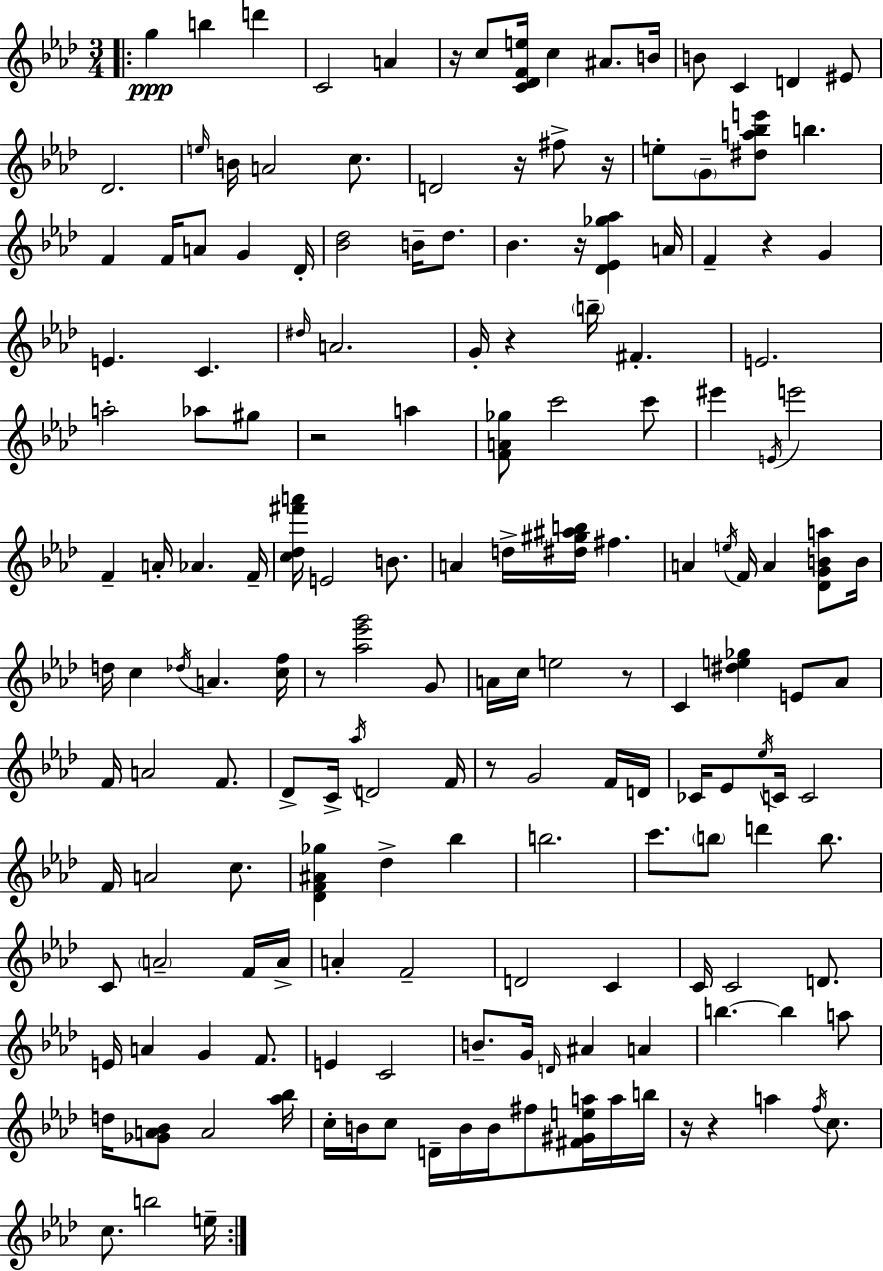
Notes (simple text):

G5/q B5/q D6/q C4/h A4/q R/s C5/e [C4,Db4,F4,E5]/s C5/q A#4/e. B4/s B4/e C4/q D4/q E#4/e Db4/h. {E5/s} B4/s A4/h C5/e. D4/h R/s F#5/e R/s E5/e G4/e [D#5,A5,Bb5,E6]/e B5/q. F4/q F4/s A4/e G4/q Db4/s [Bb4,Db5]/h B4/s Db5/e. Bb4/q. R/s [Db4,Eb4,Gb5,Ab5]/q A4/s F4/q R/q G4/q E4/q. C4/q. {D#5/s} A4/h. G4/s R/q B5/s F#4/q. E4/h. A5/h Ab5/e G#5/e R/h A5/q [F4,A4,Gb5]/e C6/h C6/e E#6/q {E4/s} E6/h F4/q A4/s Ab4/q. F4/s [C5,Db5,F#6,A6]/s E4/h B4/e. A4/q D5/s [D#5,G#5,A#5,B5]/s F#5/q. A4/q {E5/s} F4/s A4/q [Db4,G4,B4,A5]/e B4/s D5/s C5/q {Db5/s} A4/q. [C5,F5]/s R/e [Ab5,Eb6,G6]/h G4/e A4/s C5/s E5/h R/e C4/q [D#5,E5,Gb5]/q E4/e Ab4/e F4/s A4/h F4/e. Db4/e C4/s {Ab5/s} D4/h F4/s R/e G4/h F4/s D4/s Cb4/s Eb4/e {Eb5/s} C4/s C4/h F4/s A4/h C5/e. [Db4,F4,A#4,Gb5]/q Db5/q Bb5/q B5/h. C6/e. B5/e D6/q B5/e. C4/e A4/h F4/s A4/s A4/q F4/h D4/h C4/q C4/s C4/h D4/e. E4/s A4/q G4/q F4/e. E4/q C4/h B4/e. G4/s {D4/s} A#4/q A4/q B5/q. B5/q A5/e D5/s [Gb4,A4,Bb4]/e A4/h [Ab5,Bb5]/s C5/s B4/s C5/e D4/s B4/s B4/s F#5/e [F#4,G#4,E5,A5]/s A5/s B5/s R/s R/q A5/q {F5/s} C5/e. C5/e. B5/h E5/s